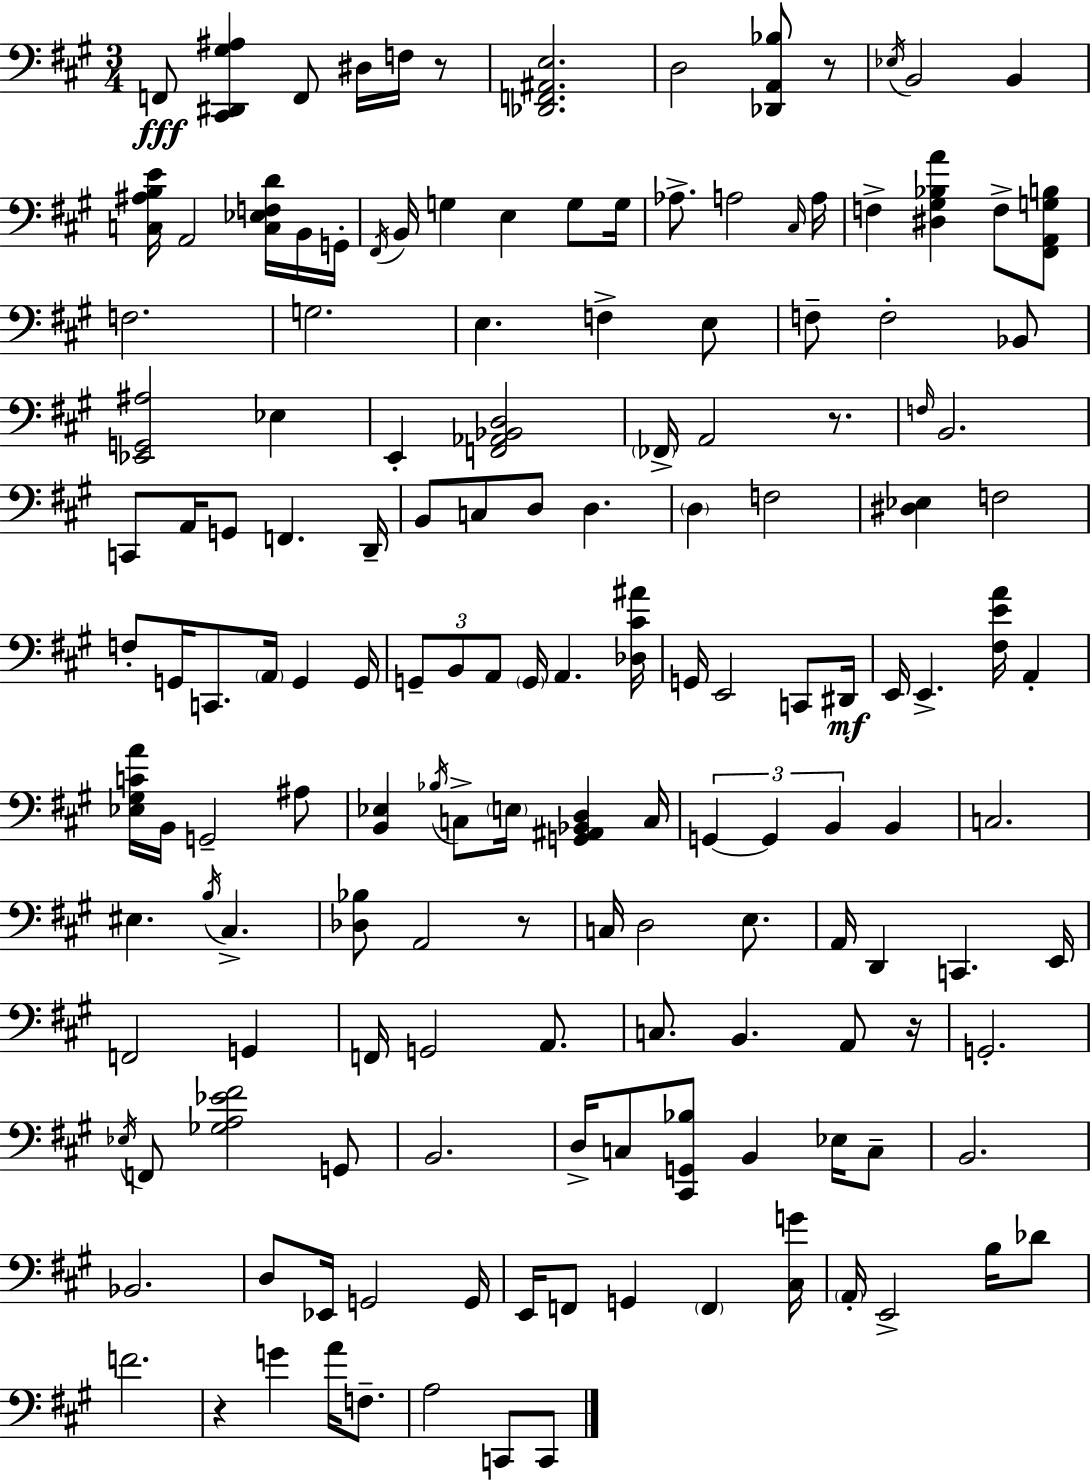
F2/e [C#2,D#2,G#3,A#3]/q F2/e D#3/s F3/s R/e [Db2,F2,A#2,E3]/h. D3/h [Db2,A2,Bb3]/e R/e {Eb3/s} B2/h B2/q [C3,A#3,B3,E4]/s A2/h [C3,Eb3,F3,D4]/s B2/s G2/s {F#2/s} B2/s G3/q E3/q G3/e G3/s Ab3/e. A3/h {C#3/s} A3/s F3/q [D#3,G#3,Bb3,A4]/q F3/e [F#2,A2,G3,B3]/e F3/h. G3/h. E3/q. F3/q E3/e F3/e F3/h Bb2/e [Eb2,G2,A#3]/h Eb3/q E2/q [F2,Ab2,Bb2,D3]/h Fb2/s A2/h R/e. {F3/s} B2/h. C2/e A2/s G2/e F2/q. D2/s B2/e C3/e D3/e D3/q. D3/q F3/h [D#3,Eb3]/q F3/h F3/e G2/s C2/e. A2/s G2/q G2/s 3(G2/e B2/e A2/e) G2/s A2/q. [Db3,C#4,A#4]/s G2/s E2/h C2/e D#2/s E2/s E2/q. [F#3,E4,A4]/s A2/q [Eb3,G#3,C4,A4]/s B2/s G2/h A#3/e [B2,Eb3]/q {Bb3/s} C3/e E3/s [G2,A#2,Bb2,D3]/q C3/s 3(G2/q G2/q B2/q) B2/q C3/h. E#3/q. {B3/s} C#3/q. [Db3,Bb3]/e A2/h R/e C3/s D3/h E3/e. A2/s D2/q C2/q. E2/s F2/h G2/q F2/s G2/h A2/e. C3/e. B2/q. A2/e R/s G2/h. {Eb3/s} F2/e [Gb3,A3,Eb4,F#4]/h G2/e B2/h. D3/s C3/e [C#2,G2,Bb3]/e B2/q Eb3/s C3/e B2/h. Bb2/h. D3/e Eb2/s G2/h G2/s E2/s F2/e G2/q F2/q [C#3,G4]/s A2/s E2/h B3/s Db4/e F4/h. R/q G4/q A4/s F3/e. A3/h C2/e C2/e